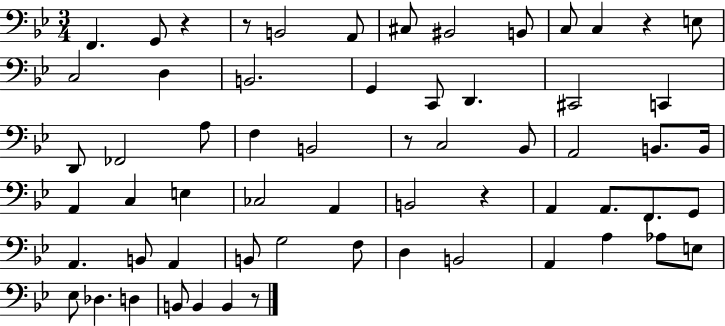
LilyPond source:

{
  \clef bass
  \numericTimeSignature
  \time 3/4
  \key bes \major
  f,4. g,8 r4 | r8 b,2 a,8 | cis8 bis,2 b,8 | c8 c4 r4 e8 | \break c2 d4 | b,2. | g,4 c,8 d,4. | cis,2 c,4 | \break d,8 fes,2 a8 | f4 b,2 | r8 c2 bes,8 | a,2 b,8. b,16 | \break a,4 c4 e4 | ces2 a,4 | b,2 r4 | a,4 a,8. f,8. g,8 | \break a,4. b,8 a,4 | b,8 g2 f8 | d4 b,2 | a,4 a4 aes8 e8 | \break ees8 des4. d4 | b,8 b,4 b,4 r8 | \bar "|."
}